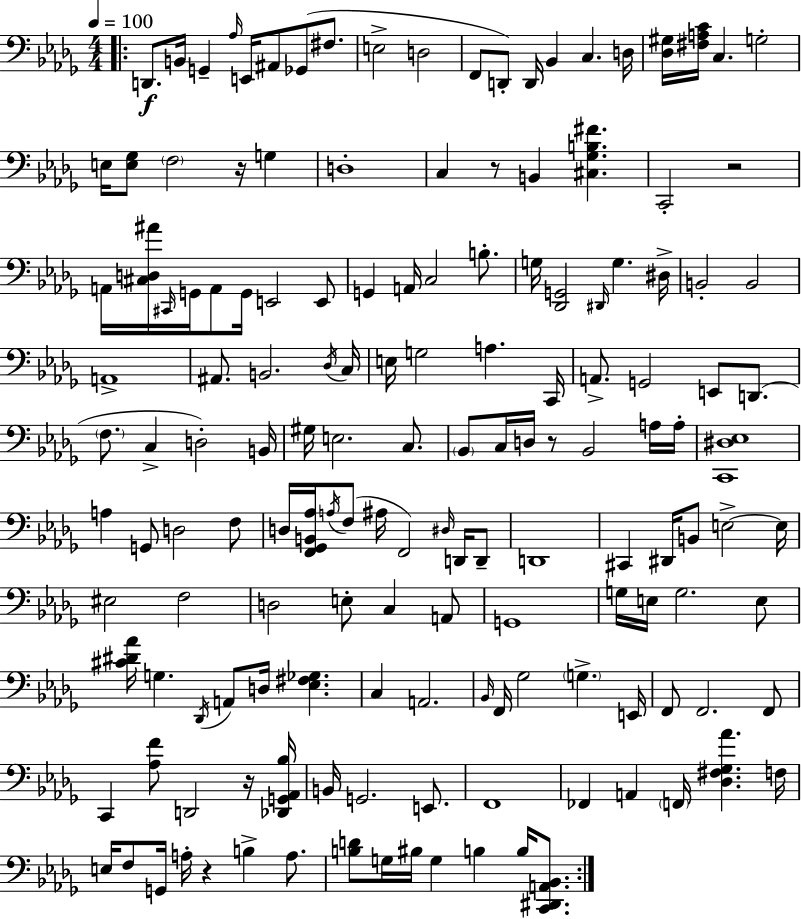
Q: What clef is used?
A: bass